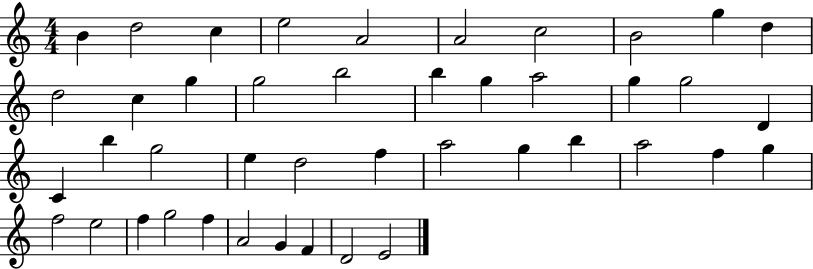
{
  \clef treble
  \numericTimeSignature
  \time 4/4
  \key c \major
  b'4 d''2 c''4 | e''2 a'2 | a'2 c''2 | b'2 g''4 d''4 | \break d''2 c''4 g''4 | g''2 b''2 | b''4 g''4 a''2 | g''4 g''2 d'4 | \break c'4 b''4 g''2 | e''4 d''2 f''4 | a''2 g''4 b''4 | a''2 f''4 g''4 | \break f''2 e''2 | f''4 g''2 f''4 | a'2 g'4 f'4 | d'2 e'2 | \break \bar "|."
}